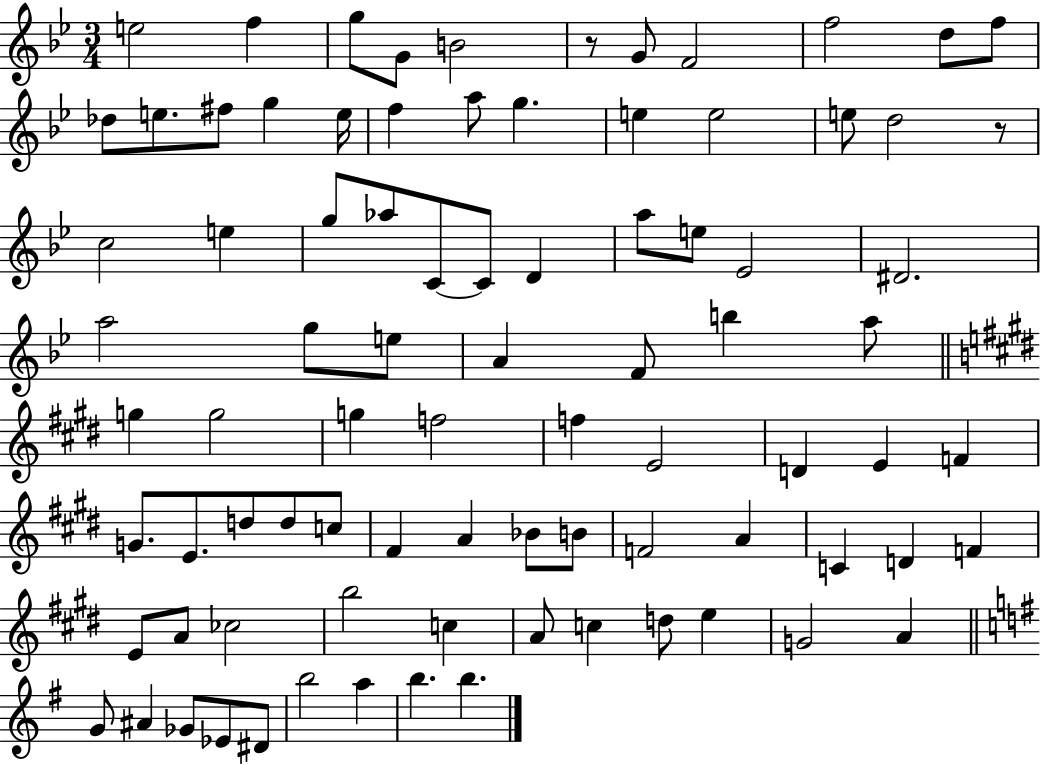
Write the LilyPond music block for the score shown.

{
  \clef treble
  \numericTimeSignature
  \time 3/4
  \key bes \major
  e''2 f''4 | g''8 g'8 b'2 | r8 g'8 f'2 | f''2 d''8 f''8 | \break des''8 e''8. fis''8 g''4 e''16 | f''4 a''8 g''4. | e''4 e''2 | e''8 d''2 r8 | \break c''2 e''4 | g''8 aes''8 c'8~ c'8 d'4 | a''8 e''8 ees'2 | dis'2. | \break a''2 g''8 e''8 | a'4 f'8 b''4 a''8 | \bar "||" \break \key e \major g''4 g''2 | g''4 f''2 | f''4 e'2 | d'4 e'4 f'4 | \break g'8. e'8. d''8 d''8 c''8 | fis'4 a'4 bes'8 b'8 | f'2 a'4 | c'4 d'4 f'4 | \break e'8 a'8 ces''2 | b''2 c''4 | a'8 c''4 d''8 e''4 | g'2 a'4 | \break \bar "||" \break \key e \minor g'8 ais'4 ges'8 ees'8 dis'8 | b''2 a''4 | b''4. b''4. | \bar "|."
}